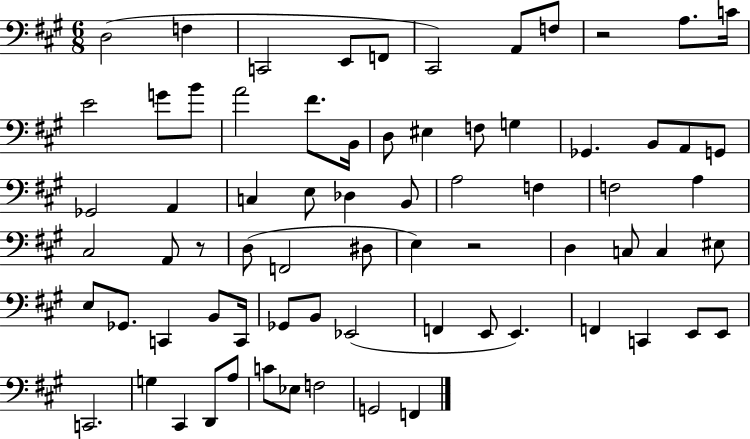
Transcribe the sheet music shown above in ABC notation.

X:1
T:
M:6/8
L:1/8
K:A clef=bass
(D,4 =F,2 | =C,,4 E,, =F,, | C,,4) A,, =F, | z4 A,3/2 =C/2 |
E4 =G B | A4 F3/2 B,,/2 | D, ^E,2 =F, =G,2 | _G,,3 B,, A,, =G,, |
_G,,4 A,,2 | =C,2 E, _D,2 B,, | A,4 =F,2 | =F,4 A,2 |
C,4 A,, z | (D, =F,,4 ^D, | E,2) z4 | D,2 =C, =C,2 ^E, |
E, _G,,3/2 =C,,2 B,, =C,,/2 | _G,, B,, (_E,,4 | =F,,2 E,, E,,3) | =F,,2 =C,,2 E,, E,, |
=C,,6 | =G,2 C,,2 D,, A, | =C _E, =F,4 | =G,,4 =F,,2 |]